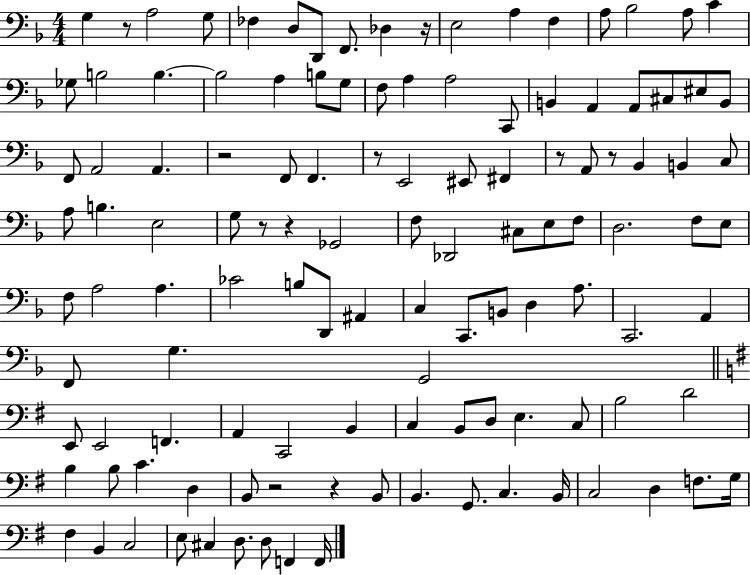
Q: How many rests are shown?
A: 10